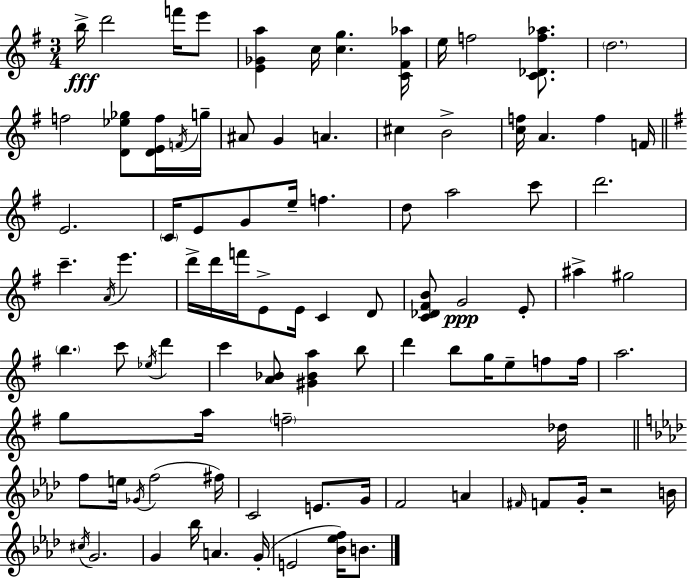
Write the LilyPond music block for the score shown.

{
  \clef treble
  \numericTimeSignature
  \time 3/4
  \key e \minor
  b''16->\fff d'''2 f'''16 e'''8 | <e' ges' a''>4 c''16 <c'' g''>4. <c' fis' aes''>16 | e''16 f''2 <c' des' f'' aes''>8. | \parenthesize d''2. | \break f''2 <d' ees'' ges''>8 <d' e' f''>16 \acciaccatura { f'16 } g''16-- | ais'8 g'4 a'4. | cis''4 b'2-> | <c'' f''>16 a'4. f''4 f'16 | \break \bar "||" \break \key g \major e'2. | \parenthesize c'16 e'8 g'8 e''16-- f''4. | d''8 a''2 c'''8 | d'''2. | \break c'''4.-- \acciaccatura { a'16 } e'''4. | d'''16-> d'''16 f'''16 e'8-> e'16 c'4 d'8 | <c' des' fis' b'>8 g'2\ppp e'8-. | ais''4-> gis''2 | \break \parenthesize b''4. c'''8 \acciaccatura { ees''16 } d'''4 | c'''4 <a' bes'>8 <gis' bes' a''>4 b''8 | d'''4 b''8 g''16 e''8-- f''8 f''16 | a''2. | \break g''8 a''16 \parenthesize f''2-- des''16 | \bar "||" \break \key f \minor f''8 e''16 \acciaccatura { ges'16 }( f''2 fis''16) | c'2 e'8. g'16 | f'2 a'4 | \grace { fis'16 } f'8 g'16-. r2 b'16 | \break \acciaccatura { cis''16 } g'2. | g'4 bes''16 a'4. g'16-.( | e'2 <bes' ees'' f''>16) b'8. | \bar "|."
}